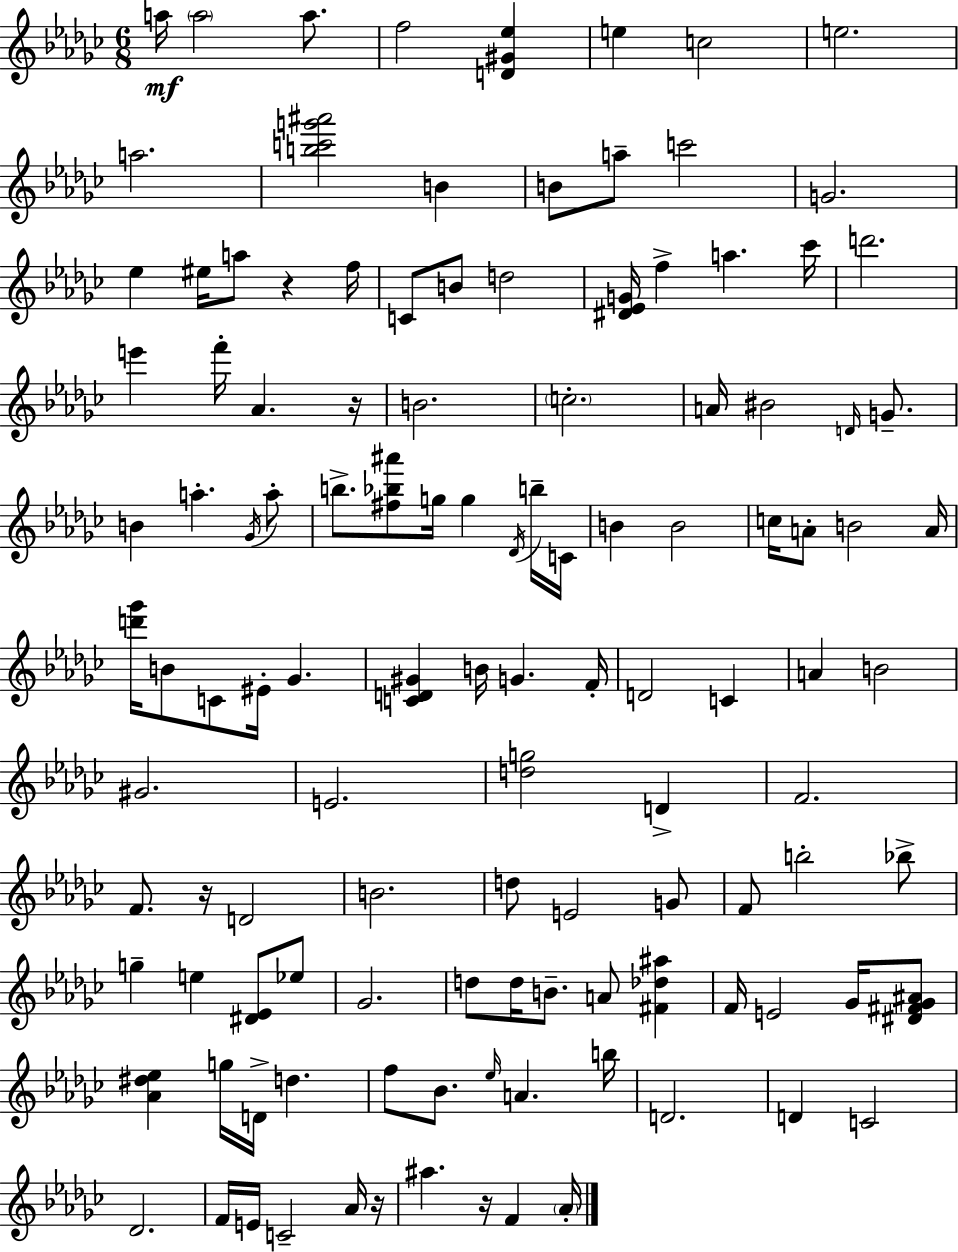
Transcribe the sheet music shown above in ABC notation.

X:1
T:
M:6/8
L:1/8
K:Ebm
!mf!=a/2 =a4 =a3/2 | f4 [=D^Ge]2 | =e2 =c4 | =e6 |
=a6 | [=b=c'=g'^a']4 =B2 | =B !tenuto!=a =c'4 | =G6 |
e2 ^e/2 =a z2 f/2 | =C =B =d4 | [^DE=G]/2 !accent!f2 =a3 c'/2 | =d'6 |
=e'2 .f'/2 A3 z/2 | =B6 | .=c6 | =A/2 ^B4 {=D/2} !tenuto!=G3/2 |
=B2 .=a3 {/G/2} .=a | !accent!=b3/2 [^f_b^a'] =g/2 =g2 {/D/2} !tenuto!=b/2 =C/2 | =B2 =B4 | =c/2 .=A =B4 =A/2 |
[=d'g']/2 =B =C .^E/2 G3 | [=C=D^G]2 =B/2 =G3 .F/2 | =D4 =C2 | =A2 =B4 |
^G6 | =E6 | [=d=g]4 !accent!=D2 | F6 |
F3/2 z/2 =D4 | =B6 | =d =E4 =G | F .=b4 !accent!_b |
!tenuto!=g2 =e2 [^D_E] _e | G6 | =d =d/2 !tenuto!=B3/2 =A [^F_d^a]2 | F/2 =E4 G/2 [^D^FG^A] |
[A^de]2 =g/2 !accent!=D/2 =d3 | f B3/2 {e/2} =A3 =b/2 | =D6 | =D2 =C4 |
D6 | F/2 =E/2 !tenuto!=C4 A/2 z/2 | ^a3 z/2 F2 ._A/2 |]